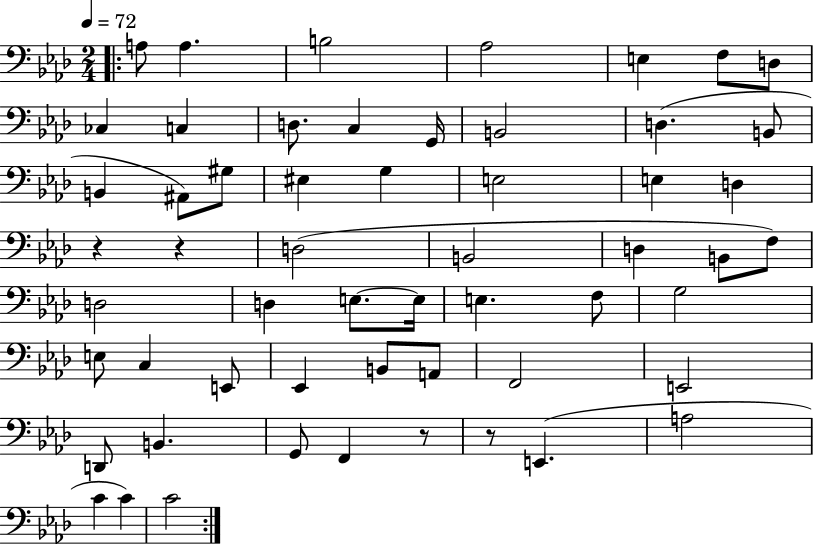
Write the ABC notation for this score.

X:1
T:
M:2/4
L:1/8
Q:1/4=72
K:Ab clef=bass
|: =A, =A,3 | =B,4 | A,4 | =E,2 F, =D, |
_C,2 =C,2 | =D,3/2 C,2 G,,/2 | =B,,4 | (=D,3 =B,, |
=B,,2 ^A,,) ^G, | ^E,2 G,2 | =E,4 | =E,2 =D,2 |
z2 z2 | (=D,4 | =B,,4 | =D,2 =B,, F,) |
=D,4 | =D,2 =E,3/2- =E,/2 | =E,3 F, | G,4 |
=E, C,2 =E,, | E,,2 =B,, =A,, | F,,4 | =E,,4 |
=D,, =B,,3 | G,, F,,2 z | z (=E,,3 | =A,4 |
C2 C2) | C4 :|